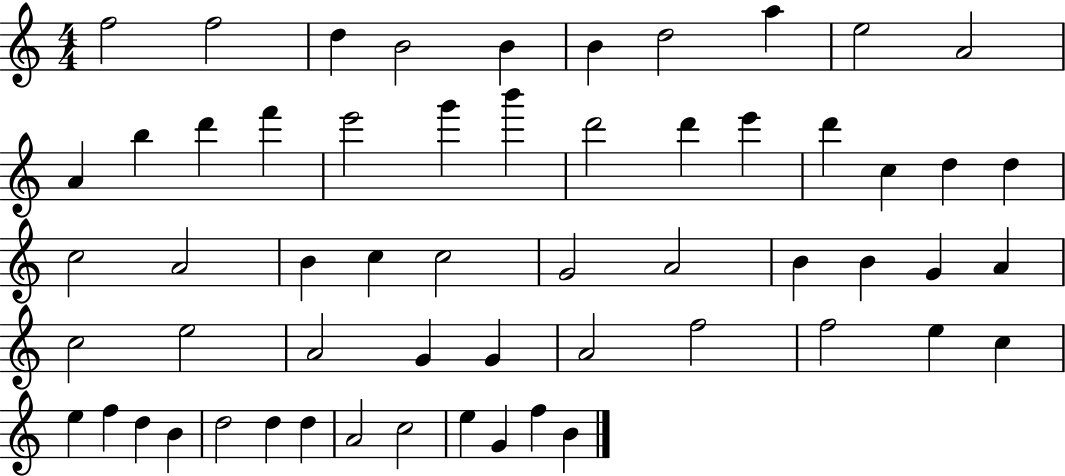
F5/h F5/h D5/q B4/h B4/q B4/q D5/h A5/q E5/h A4/h A4/q B5/q D6/q F6/q E6/h G6/q B6/q D6/h D6/q E6/q D6/q C5/q D5/q D5/q C5/h A4/h B4/q C5/q C5/h G4/h A4/h B4/q B4/q G4/q A4/q C5/h E5/h A4/h G4/q G4/q A4/h F5/h F5/h E5/q C5/q E5/q F5/q D5/q B4/q D5/h D5/q D5/q A4/h C5/h E5/q G4/q F5/q B4/q